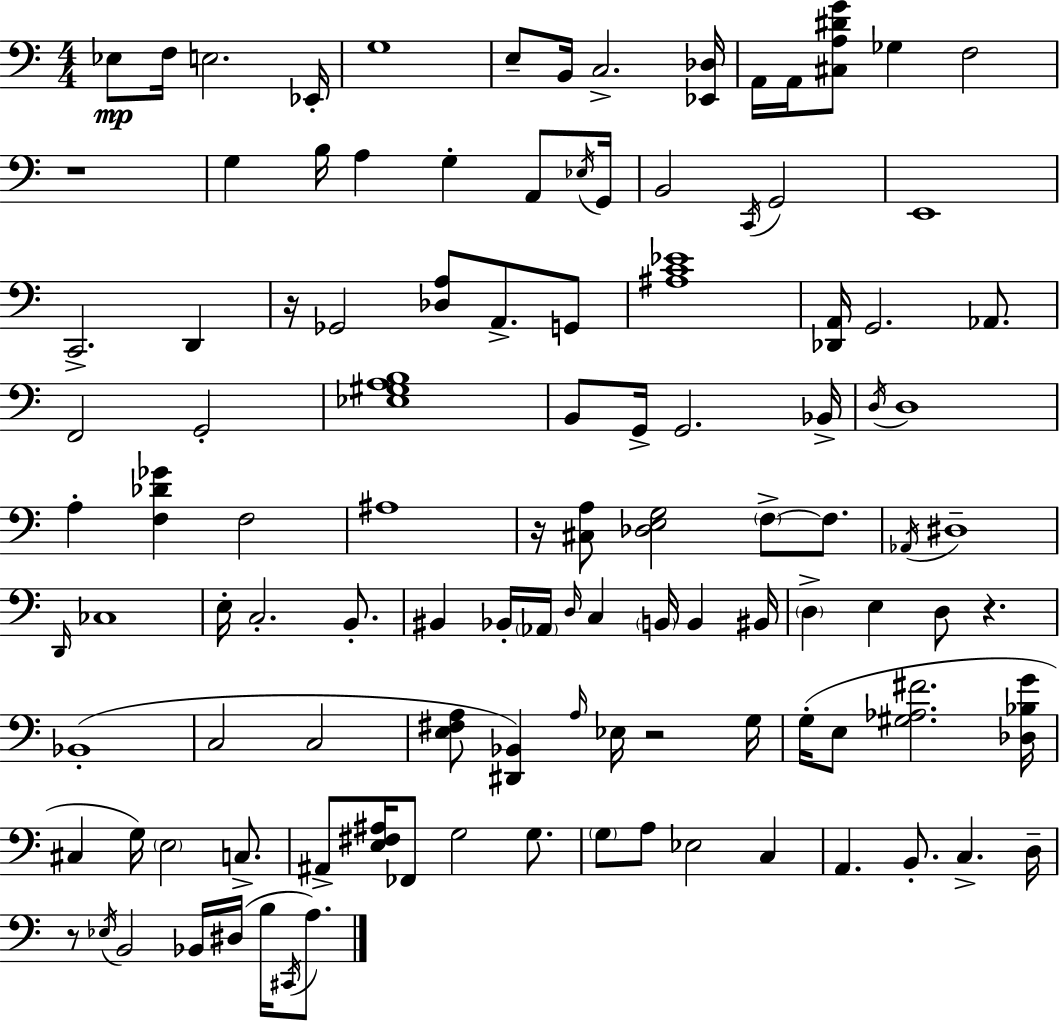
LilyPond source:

{
  \clef bass
  \numericTimeSignature
  \time 4/4
  \key a \minor
  ees8\mp f16 e2. ees,16-. | g1 | e8-- b,16 c2.-> <ees, des>16 | a,16 a,16 <cis a dis' g'>8 ges4 f2 | \break r1 | g4 b16 a4 g4-. a,8 \acciaccatura { ees16 } g,16 | b,2 \acciaccatura { c,16 } g,2 | e,1 | \break c,2.-> d,4 | r16 ges,2 <des a>8 a,8.-> g,8 | <ais c' ees'>1 | <des, a,>16 g,2. aes,8. | \break f,2 g,2-. | <ees gis a b>1 | b,8 g,16-> g,2. bes,16-> | \acciaccatura { d16 } d1 | \break a4-. <f des' ges'>4 f2 | ais1 | r16 <cis a>8 <des e g>2 \parenthesize f8->~ f8. | \acciaccatura { aes,16 } dis1-- | \break \grace { d,16 } ces1 | e16-. c2.-. b,8.-. | bis,4 bes,16-. \parenthesize aes,16 \grace { d16 } c4 \parenthesize b,16 b,4 bis,16 | \parenthesize d4-> e4 d8 r4. | \break bes,1-.( | c2 c2 | <e fis a>8 <dis, bes,>4) \grace { a16 } ees16 r2 g16 | g16-.( e8 <gis aes fis'>2. <des bes g'>16 | \break cis4 g16) \parenthesize e2 c8.-> | ais,8-> <e fis ais>16 fes,8 g2 g8. | \parenthesize g8 a8 ees2 c4 | a,4. b,8.-. c4.-> d16-- | \break r8 \acciaccatura { ees16 } b,2 bes,16 dis16( b16 \acciaccatura { cis,16 } a8.) | \bar "|."
}